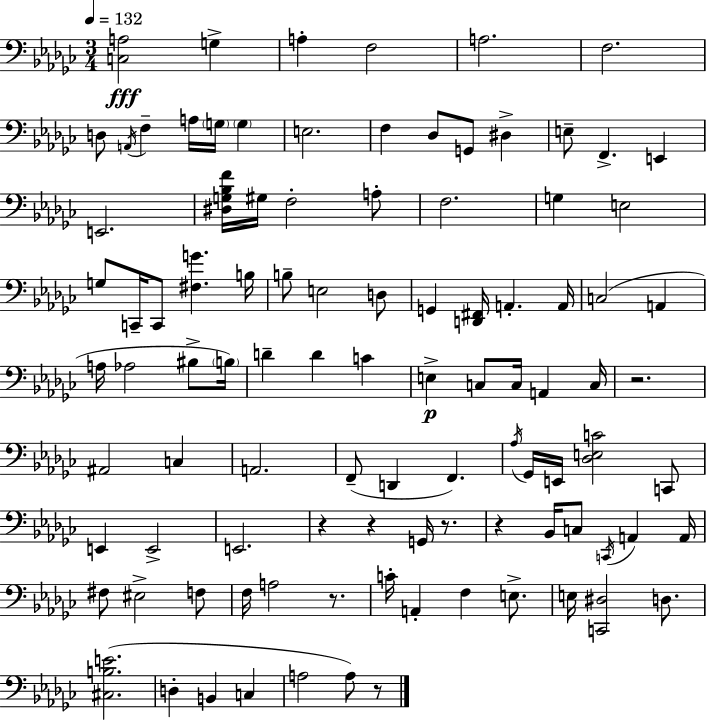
X:1
T:
M:3/4
L:1/8
Q:1/4=132
K:Ebm clef=bass
!fff![=C,=A,]4 !accent!=G,2 | .=A,2 F,4 | =A,6 | F,6 |
=D, {/=A,,/2} !tenuto!F,2 =A,/2 =G,/2 =G,2 | =E,6 | F,2 D, =G,, !accent!^D,2 | !tenuto!=E, !accent!F,,3 =E,,2 |
=E,,6 | [^D,=G,B,F]/2 ^G,/2 .F,4 .=A, | F,6 | =G,2 =E,4 |
=G, !tenuto!=C,,/2 =C,, [^F,=G]3 =B,/2 | !tenuto!=B, =E,4 =D, | =G,,2 [=D,,^F,,]/2 .=A,,3 =A,,/2 | (=C,4 =A,,2 |
=A,/2 _A,4 !accent!^B, =B,/2) | !tenuto!=D2 =D2 =C2 | !p!!accent!=E,2 =C, =C,/2 =A,,2 =C,/2 | z6 |
^A,,4 =C,2 | =A,,6 | (!tenuto!F,, =D,,2 F,,3) | {/A,/2} G,,/2 =E,,/2 [D,=E,=C]4 =C,, |
=E,,2 !accent!=E,,4 | =E,,6 | z2 z2 =G,,/2 z3/2 | z2 B,,/2 =C, {/=C,,/2} =A,,2 =A,,/2 |
^F, !accent!^E,4 =F, | F,/2 =A,4 z3/2 | .=C/2 .=A,,2 F,2 !accent!=E,3/2 | =E,/2 [=C,,^D,]4 =D,3/2 |
([^C,=B,=E]6 | .=D,2 =B,,2 =C,2 | =A,4 =A,) z |]